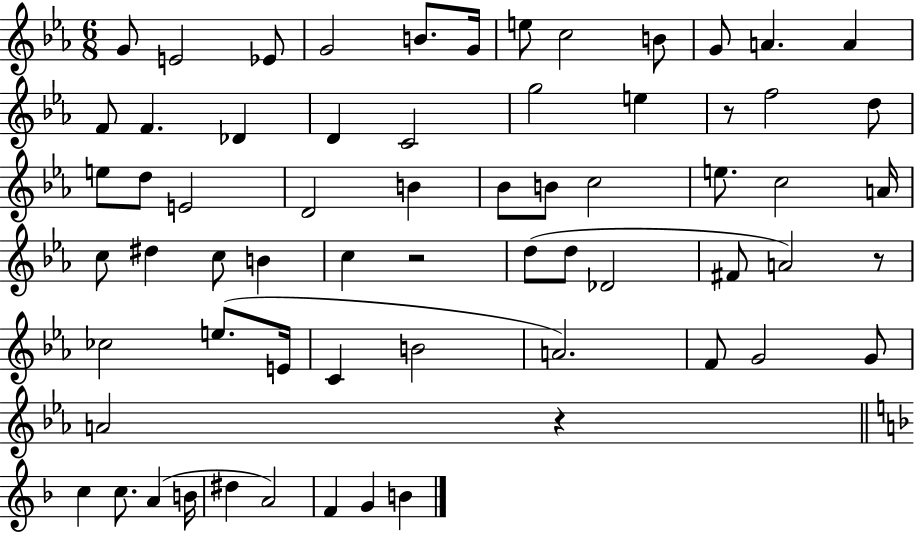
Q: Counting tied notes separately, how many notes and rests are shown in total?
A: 65